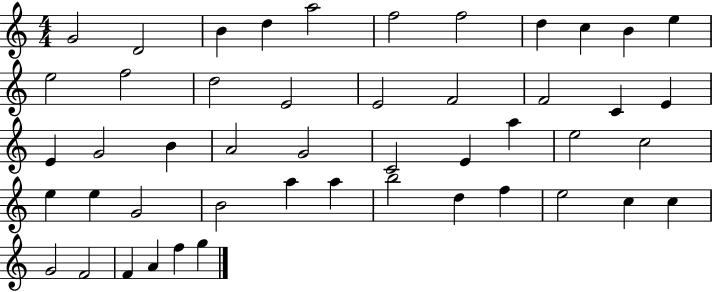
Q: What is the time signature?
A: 4/4